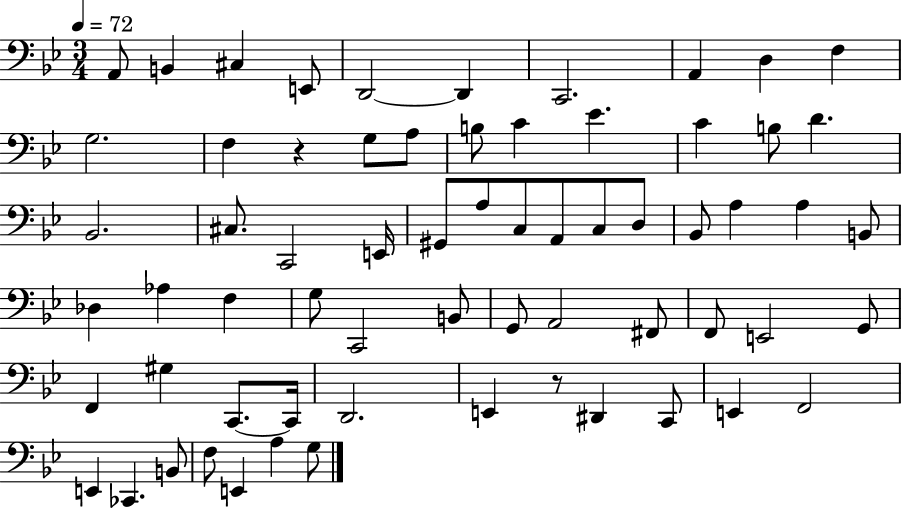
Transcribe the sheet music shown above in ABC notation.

X:1
T:
M:3/4
L:1/8
Q:1/4=72
K:Bb clef=bass
A,, =B,,2 ^C,2 =E,, | D,,4- D,,2 | C,,6 | A,,2 D,2 F,2 |
G,6 | F,2 z2 G, A, | =B, C2 E3 | C2 =B, D3 |
B,,6 | ^C,3/2 =C,,4 =E,,/2 | ^G,, A, C, A,, C, D, | B,, A,2 A,2 =B,, |
_D,2 _A,2 F,2 | G, C,,4 =B,, | G,, A,,4 ^F,, | F,, =E,,4 G,, |
F,,2 ^G,2 C,,3/2- C,,/2 | D,,6 | =E,,2 z ^D,,2 C,, | =E,,2 F,,4 |
=E,,2 _C,,3 =B,, | F, =E,,2 A,2 G, |]